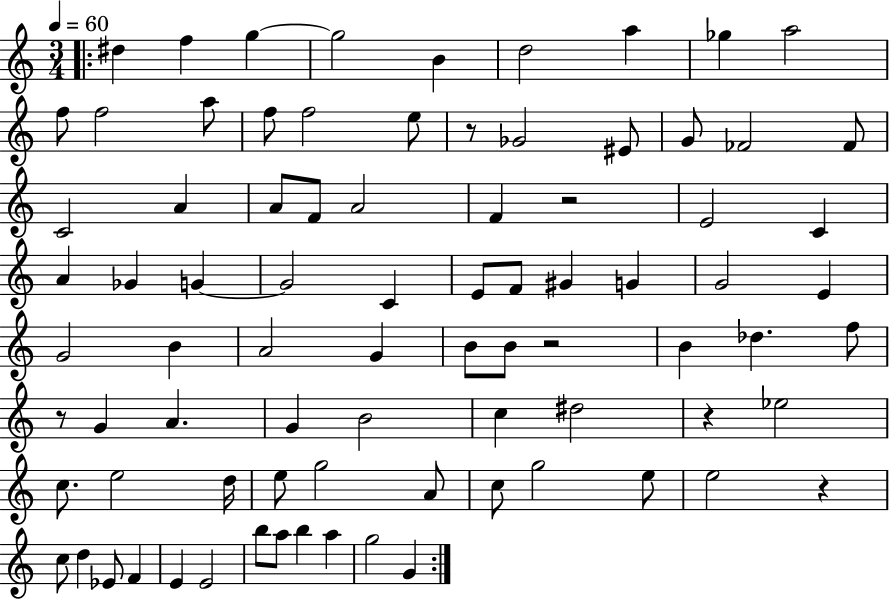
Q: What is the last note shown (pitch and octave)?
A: G4